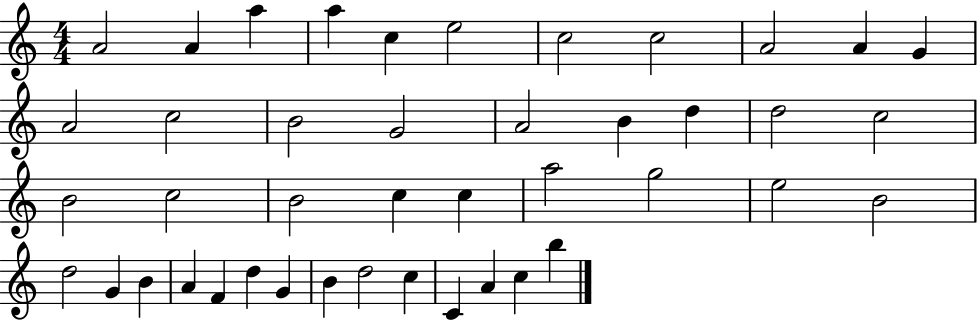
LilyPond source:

{
  \clef treble
  \numericTimeSignature
  \time 4/4
  \key c \major
  a'2 a'4 a''4 | a''4 c''4 e''2 | c''2 c''2 | a'2 a'4 g'4 | \break a'2 c''2 | b'2 g'2 | a'2 b'4 d''4 | d''2 c''2 | \break b'2 c''2 | b'2 c''4 c''4 | a''2 g''2 | e''2 b'2 | \break d''2 g'4 b'4 | a'4 f'4 d''4 g'4 | b'4 d''2 c''4 | c'4 a'4 c''4 b''4 | \break \bar "|."
}